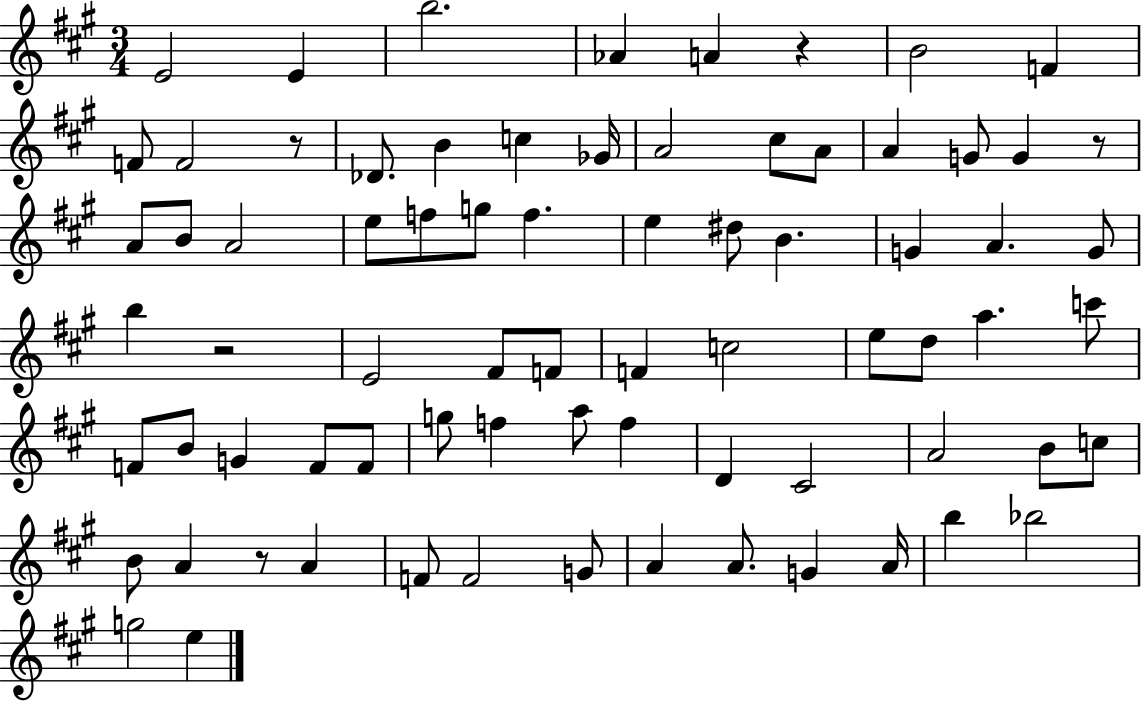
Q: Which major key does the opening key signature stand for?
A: A major